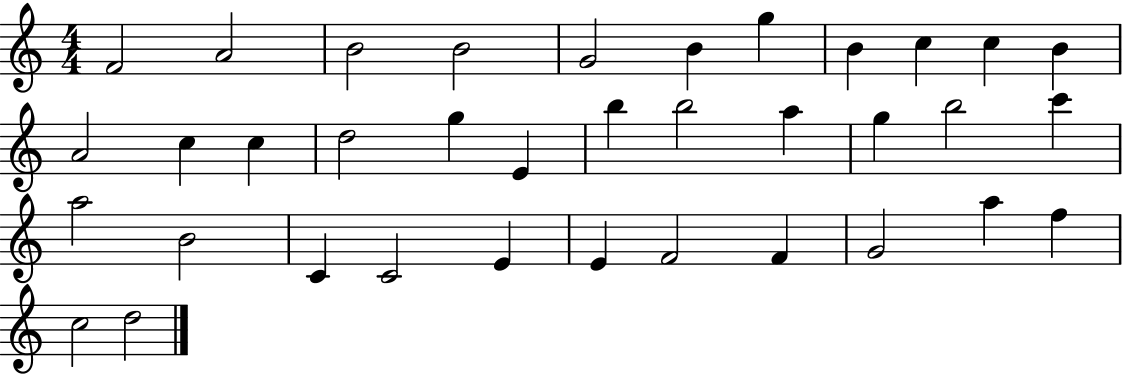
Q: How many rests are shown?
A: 0